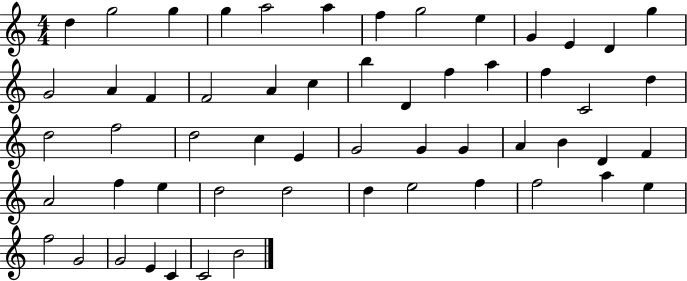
D5/q G5/h G5/q G5/q A5/h A5/q F5/q G5/h E5/q G4/q E4/q D4/q G5/q G4/h A4/q F4/q F4/h A4/q C5/q B5/q D4/q F5/q A5/q F5/q C4/h D5/q D5/h F5/h D5/h C5/q E4/q G4/h G4/q G4/q A4/q B4/q D4/q F4/q A4/h F5/q E5/q D5/h D5/h D5/q E5/h F5/q F5/h A5/q E5/q F5/h G4/h G4/h E4/q C4/q C4/h B4/h